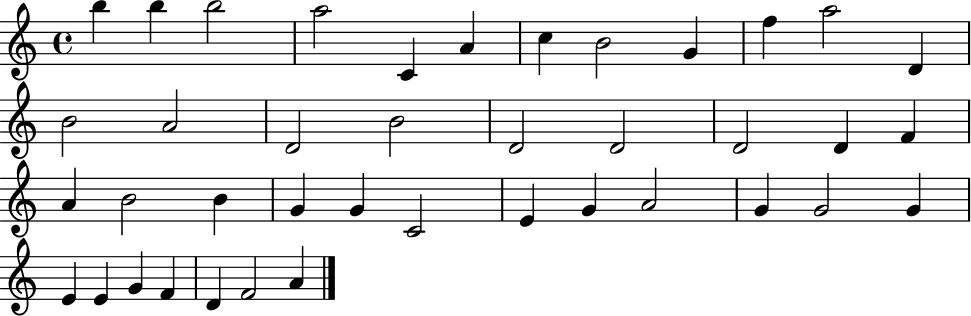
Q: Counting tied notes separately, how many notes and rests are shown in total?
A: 40